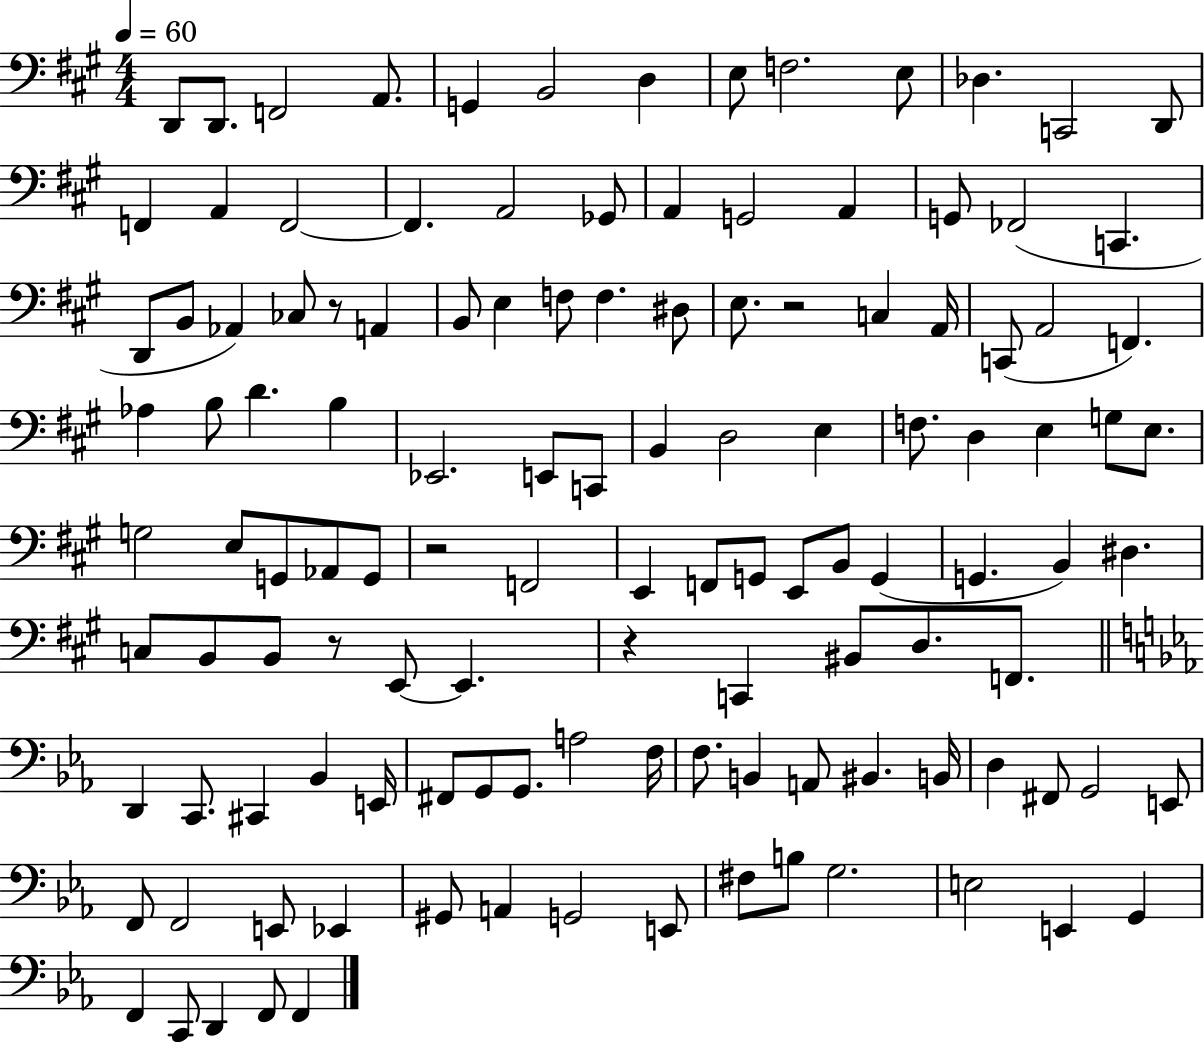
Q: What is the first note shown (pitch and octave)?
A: D2